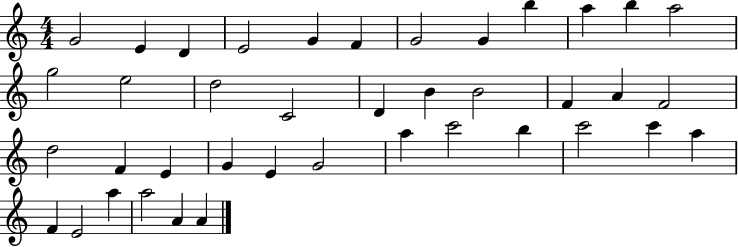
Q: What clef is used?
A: treble